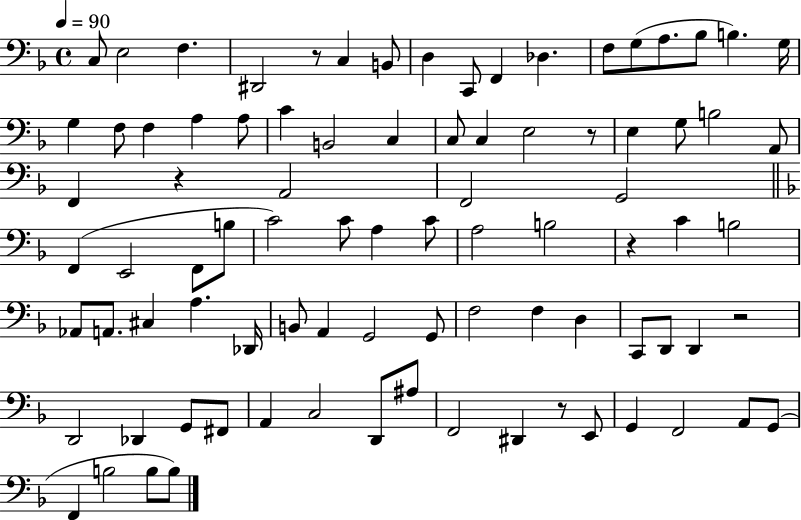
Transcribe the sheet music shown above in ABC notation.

X:1
T:
M:C
L:1/8
Q:1/4=90
K:F clef=bass
C, E,4 F,3 | ^D,,4 z C,2 =B,, | D,2 C,, F,,2 _D,3 | F, (G, A,3/2 B, =B,3) G,/2 |
G,2 F, F,2 A,2 A, | C2 =B,,4 C,2 | C, C,2 E,4 z | E,2 G, =B,4 A,, |
F,,2 z2 A,,4 | F,,4 G,,4 ||
K:F clef=bass
(F,,2 E,,4 F,, =B, | C4) C A,2 C | A,4 =B,4 | z2 C2 =B,4 |
_A,, =A,,3/2 ^C,2 =A,3 _D,,/2 | =B,, A,,2 G,,4 G,, | F,4 F,2 D,2 | C,, D,, D,,2 z4 |
D,,4 _D,,2 G,, ^F,, | A,,2 C,4 D,, ^A, | F,,4 ^D,,2 z E,, | G,,2 F,,4 A,, (G,, |
F,,2 =B,4 =B, =B,) |]